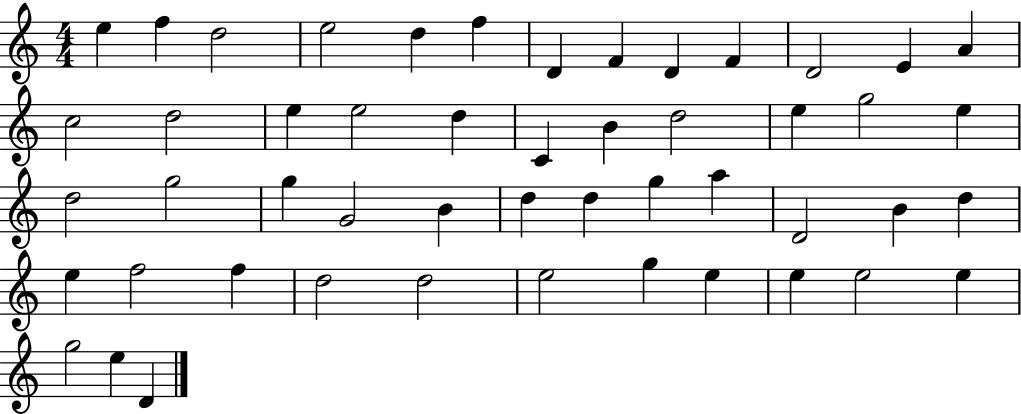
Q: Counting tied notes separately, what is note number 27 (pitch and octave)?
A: G5